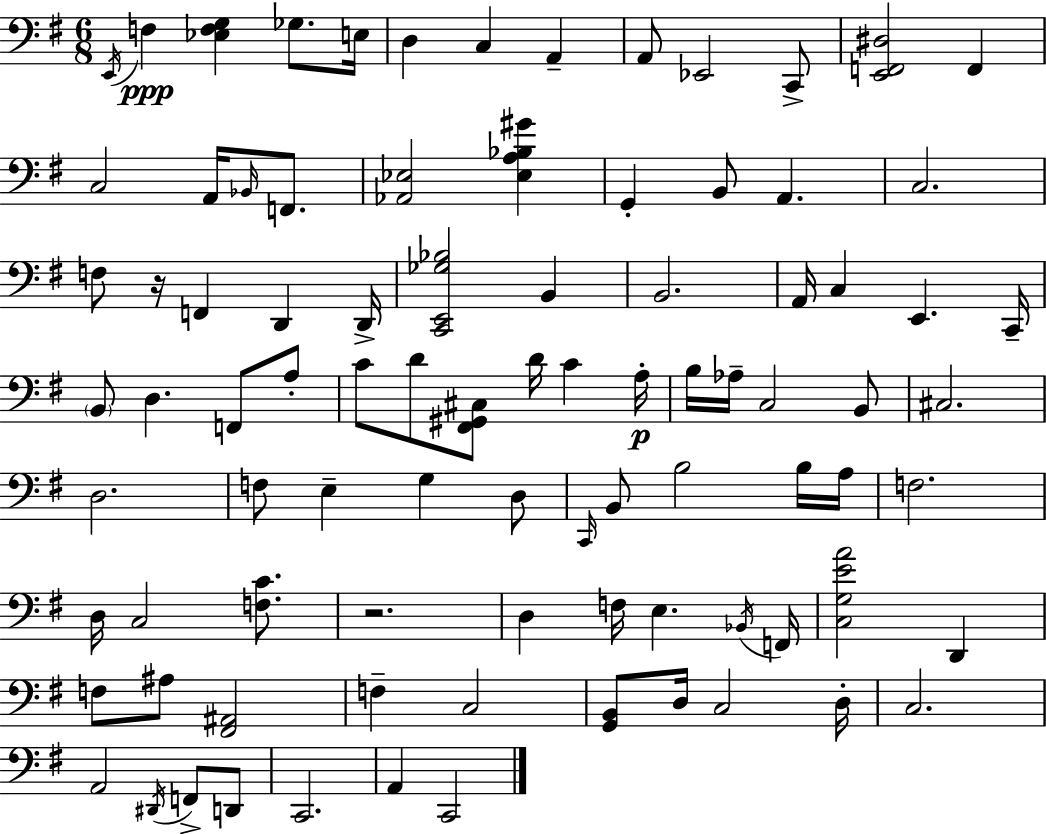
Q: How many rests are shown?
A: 2